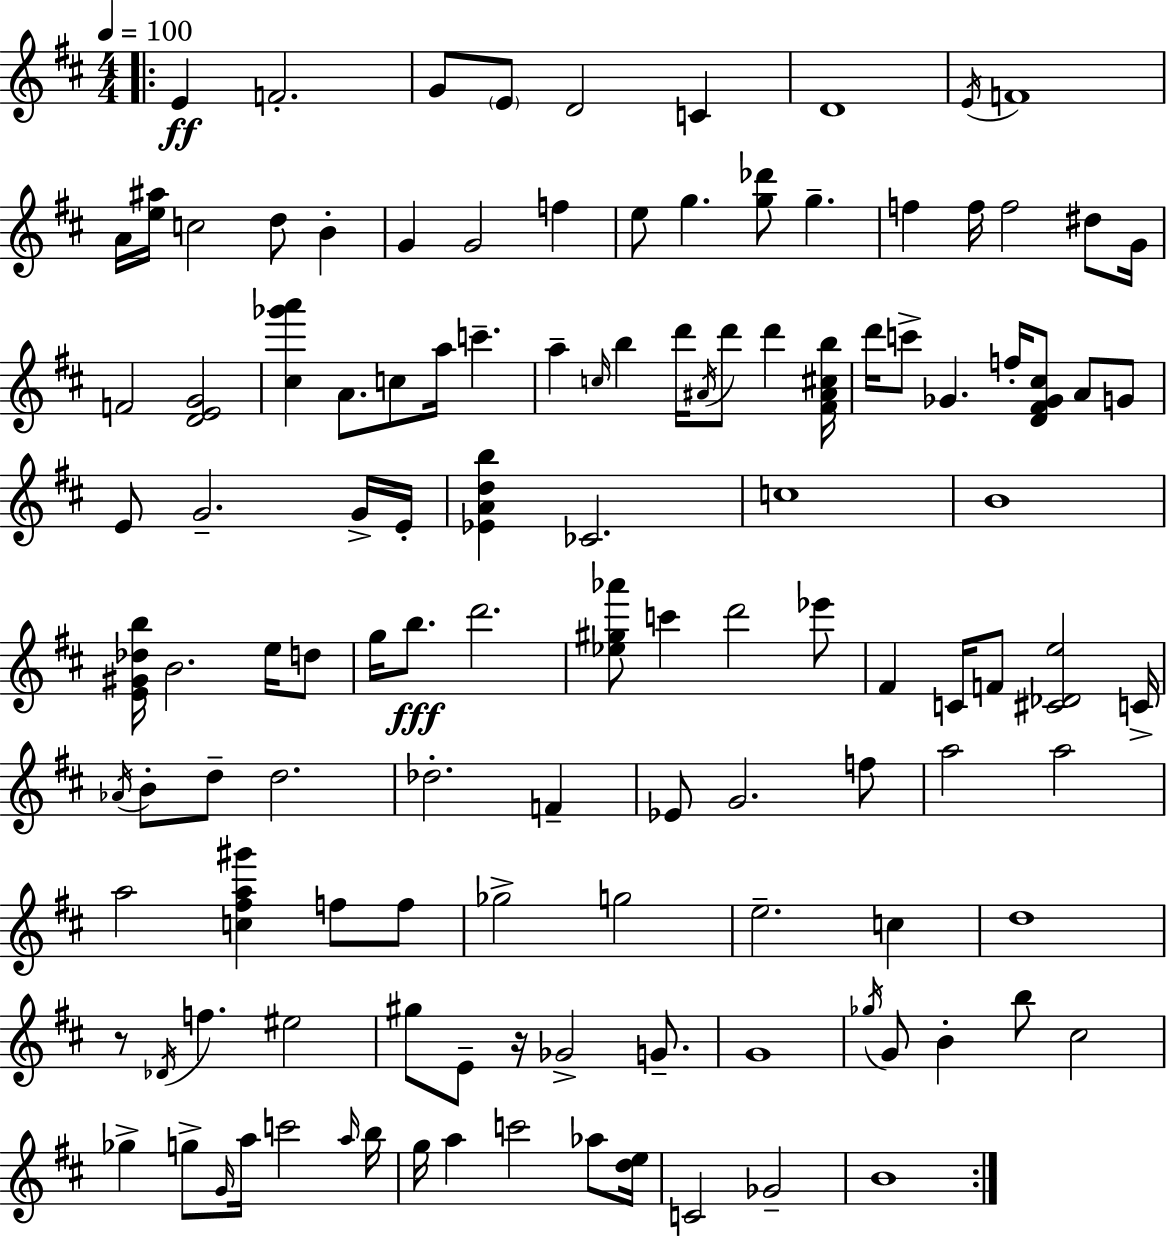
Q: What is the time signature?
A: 4/4